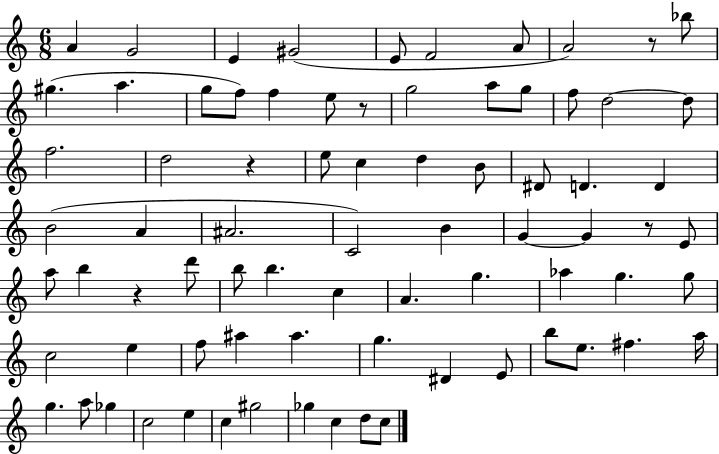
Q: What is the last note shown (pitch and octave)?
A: C5